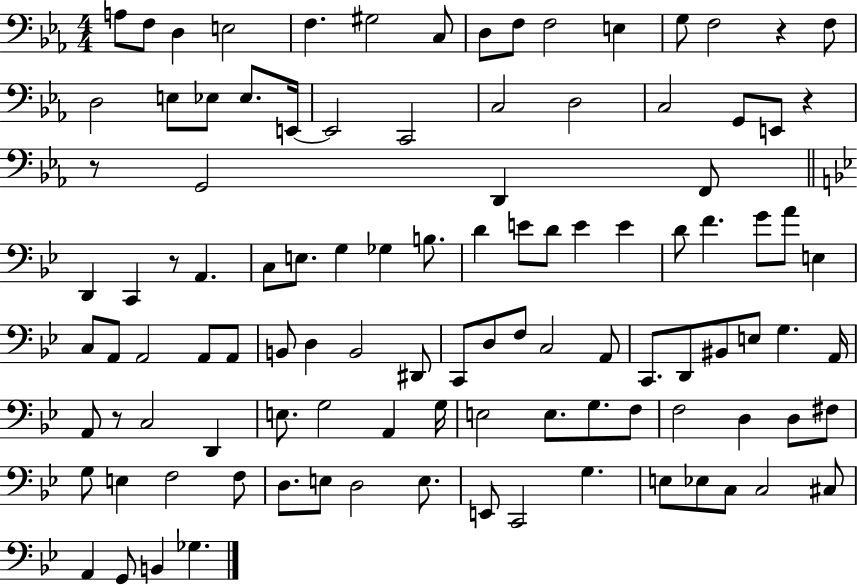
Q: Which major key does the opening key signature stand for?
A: Eb major